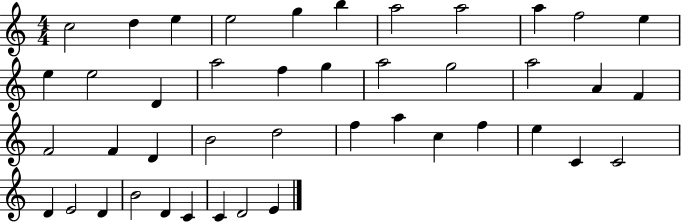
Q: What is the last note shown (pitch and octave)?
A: E4